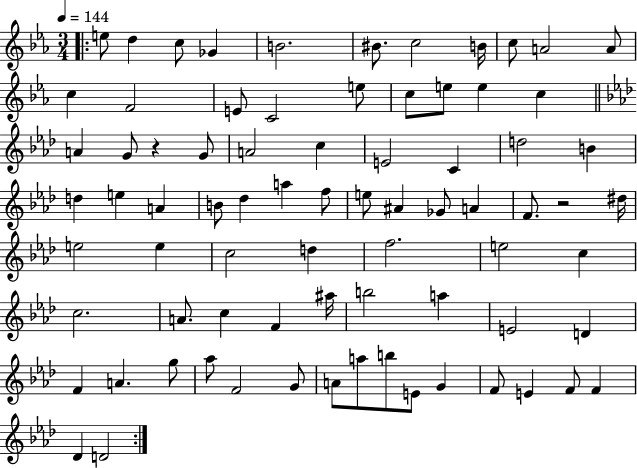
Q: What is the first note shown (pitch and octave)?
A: E5